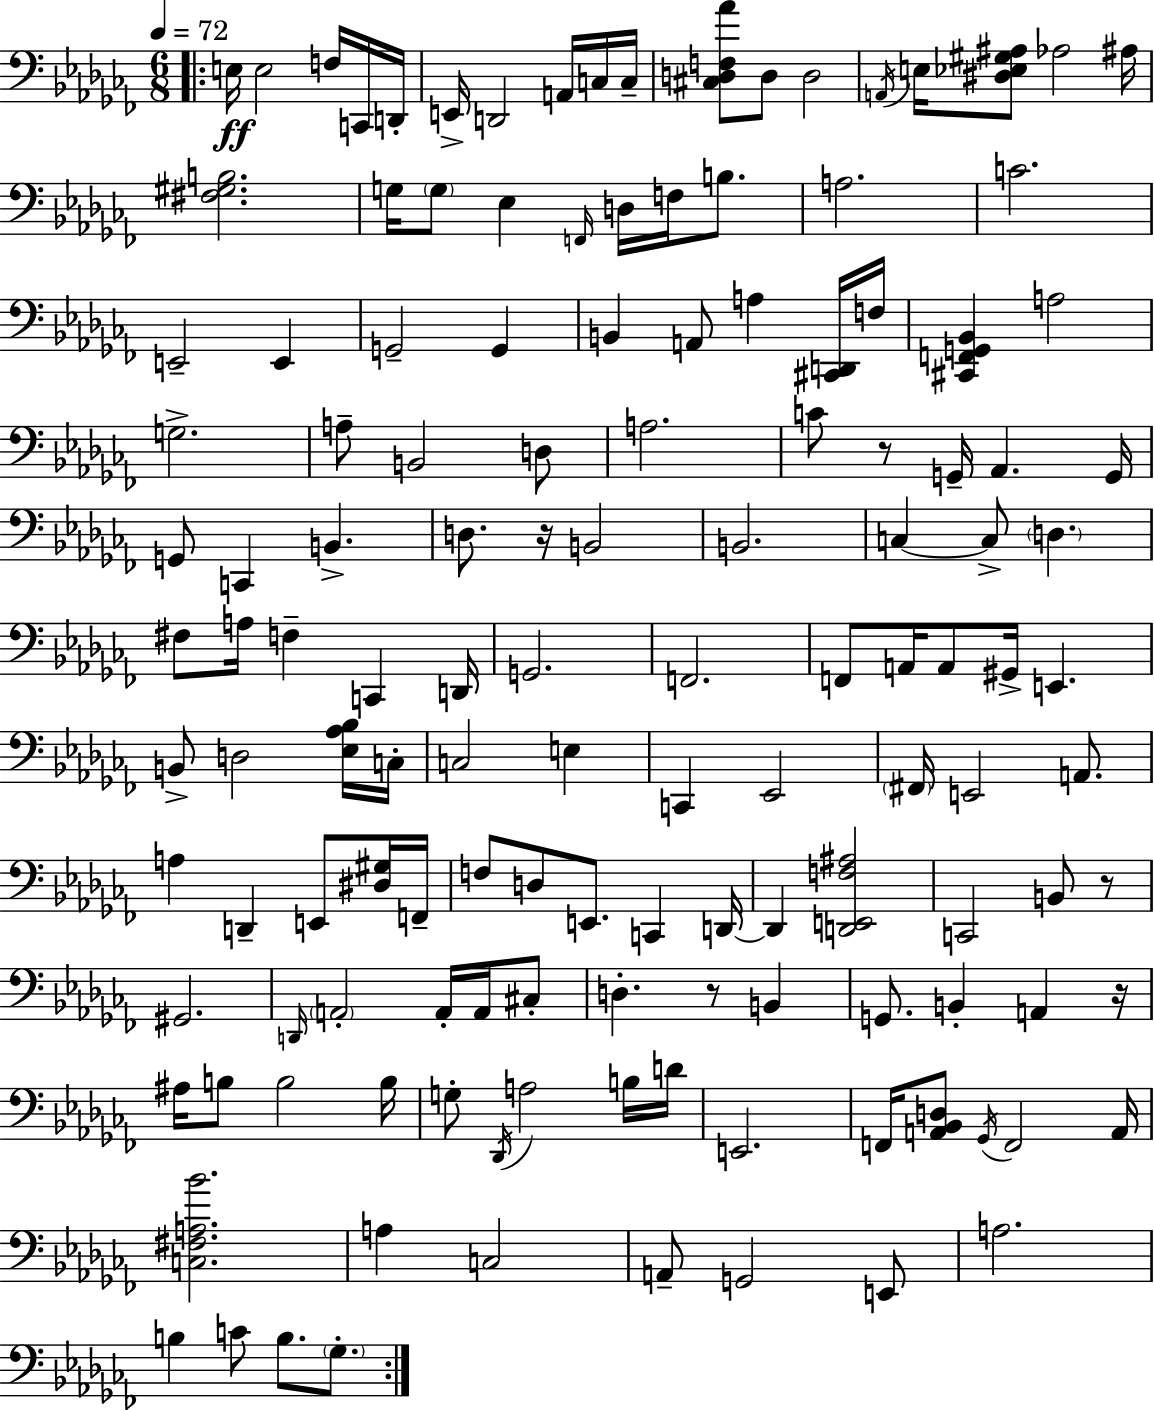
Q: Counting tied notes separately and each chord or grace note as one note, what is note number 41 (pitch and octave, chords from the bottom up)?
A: A3